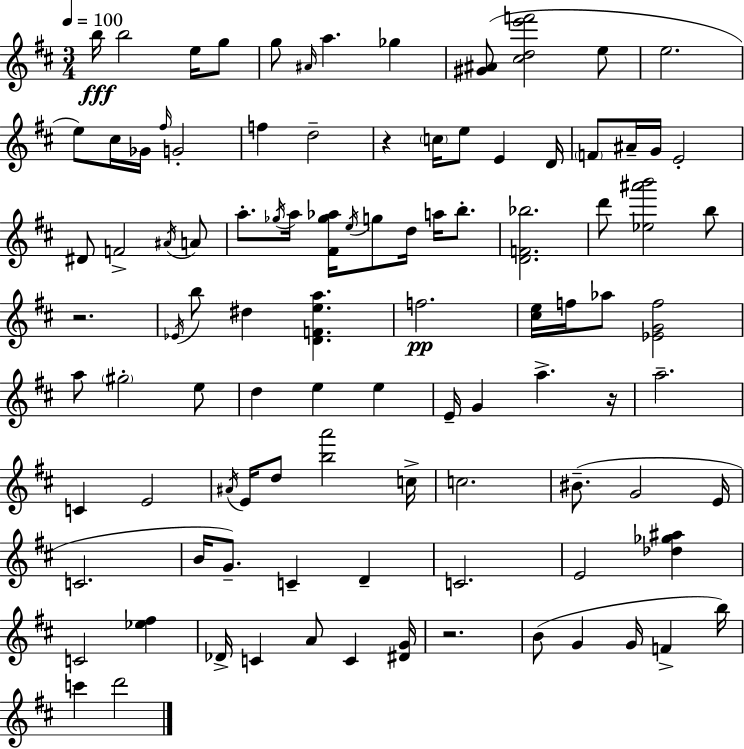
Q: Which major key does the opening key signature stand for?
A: D major